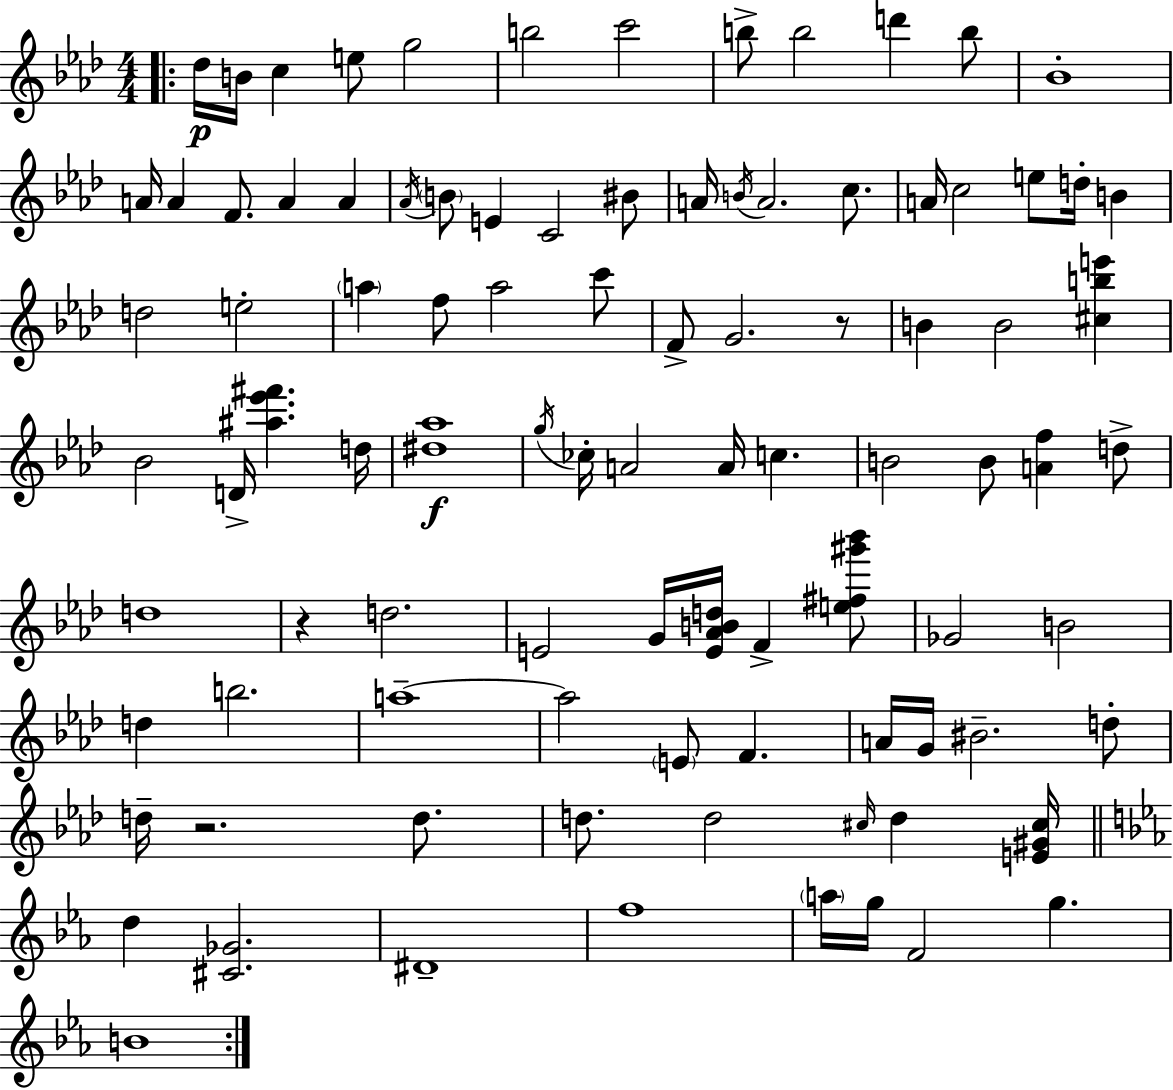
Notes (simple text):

Db5/s B4/s C5/q E5/e G5/h B5/h C6/h B5/e B5/h D6/q B5/e Bb4/w A4/s A4/q F4/e. A4/q A4/q {Ab4/s} B4/e E4/q C4/h B#4/e A4/s {B4/s} A4/h. C5/e. A4/s C5/h E5/e D5/s B4/q D5/h E5/h A5/q F5/e A5/h C6/e F4/e G4/h. R/e B4/q B4/h [C#5,B5,E6]/q Bb4/h D4/s [A#5,Eb6,F#6]/q. D5/s [D#5,Ab5]/w {G5/s} Cb5/s A4/h A4/s C5/q. B4/h B4/e [A4,F5]/q D5/e D5/w R/q D5/h. E4/h G4/s [E4,Ab4,B4,D5]/s F4/q [E5,F#5,G#6,Bb6]/e Gb4/h B4/h D5/q B5/h. A5/w A5/h E4/e F4/q. A4/s G4/s B#4/h. D5/e D5/s R/h. D5/e. D5/e. D5/h {C#5/s} D5/q [E4,G#4,C#5]/s D5/q [C#4,Gb4]/h. D#4/w F5/w A5/s G5/s F4/h G5/q. B4/w